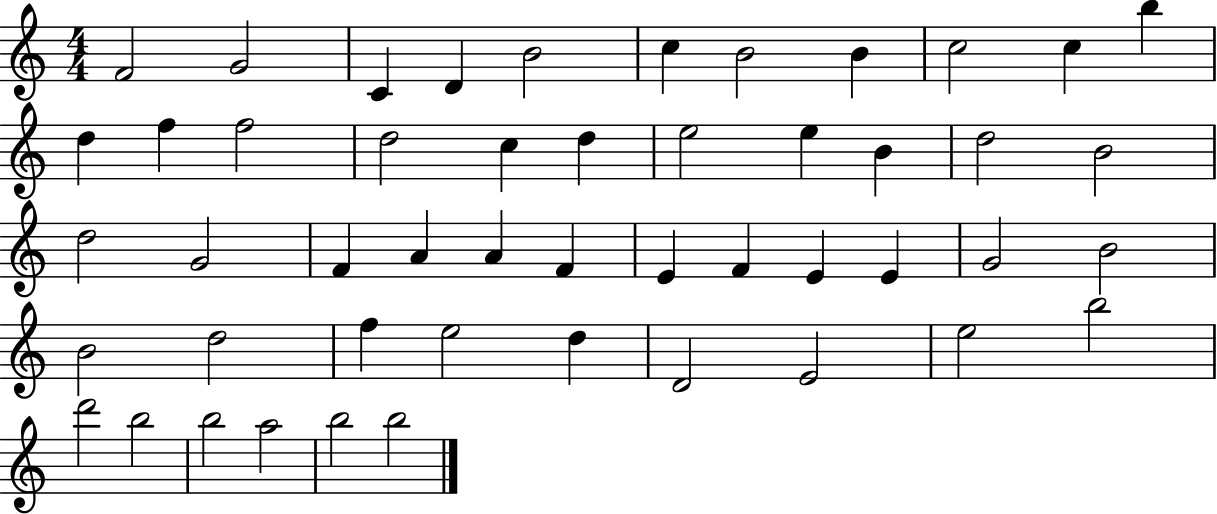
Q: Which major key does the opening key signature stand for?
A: C major